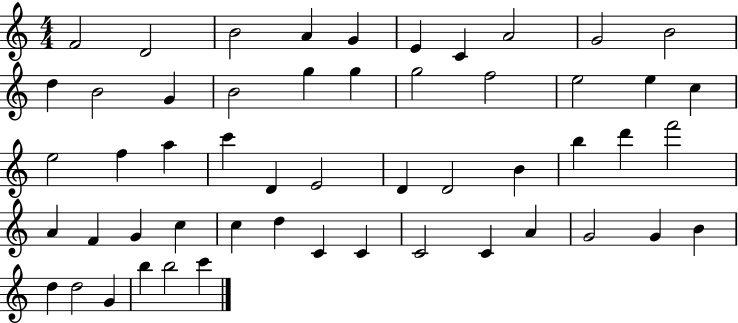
{
  \clef treble
  \numericTimeSignature
  \time 4/4
  \key c \major
  f'2 d'2 | b'2 a'4 g'4 | e'4 c'4 a'2 | g'2 b'2 | \break d''4 b'2 g'4 | b'2 g''4 g''4 | g''2 f''2 | e''2 e''4 c''4 | \break e''2 f''4 a''4 | c'''4 d'4 e'2 | d'4 d'2 b'4 | b''4 d'''4 f'''2 | \break a'4 f'4 g'4 c''4 | c''4 d''4 c'4 c'4 | c'2 c'4 a'4 | g'2 g'4 b'4 | \break d''4 d''2 g'4 | b''4 b''2 c'''4 | \bar "|."
}